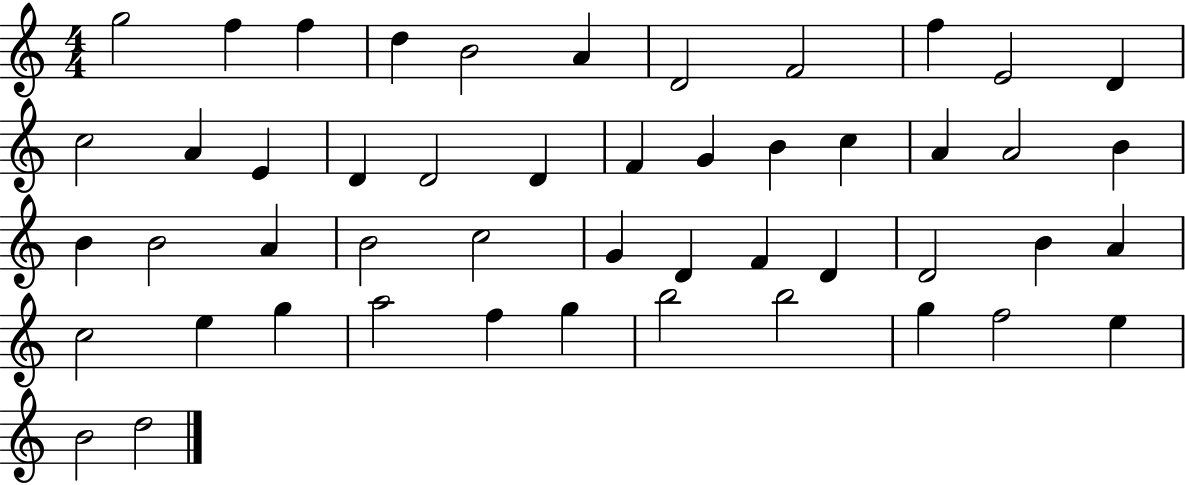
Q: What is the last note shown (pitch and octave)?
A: D5